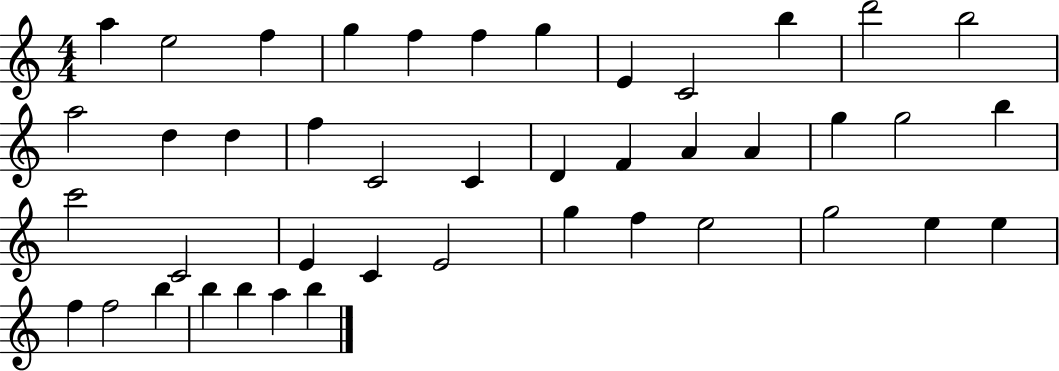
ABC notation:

X:1
T:
M:4/4
L:1/8
K:C
a2 e4 f2 | g2 f2 f2 g2 | E2 C4 b2 | d'4 b4 |
a4 d2 d2 | f2 C4 C2 | D2 F2 A2 A2 | g2 g4 b2 |
c'4 C4 | E2 C2 E4 | g2 f2 e4 | g4 e2 e2 |
f2 f4 b2 | b2 b2 a2 b2 |]